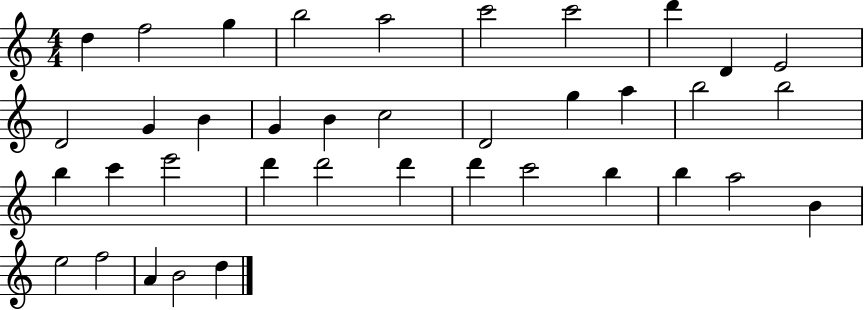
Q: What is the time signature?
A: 4/4